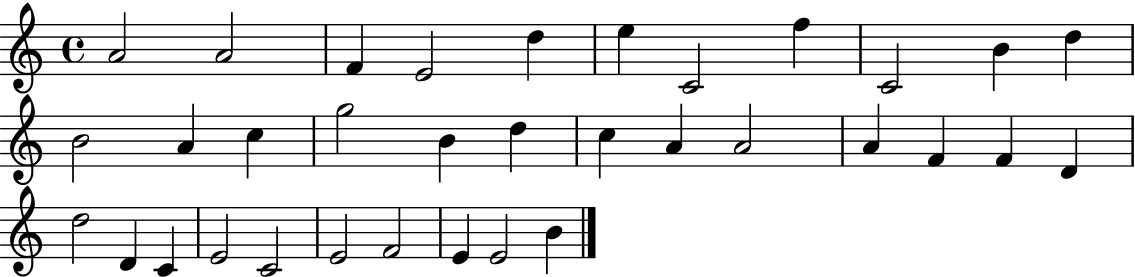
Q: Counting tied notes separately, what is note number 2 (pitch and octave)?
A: A4